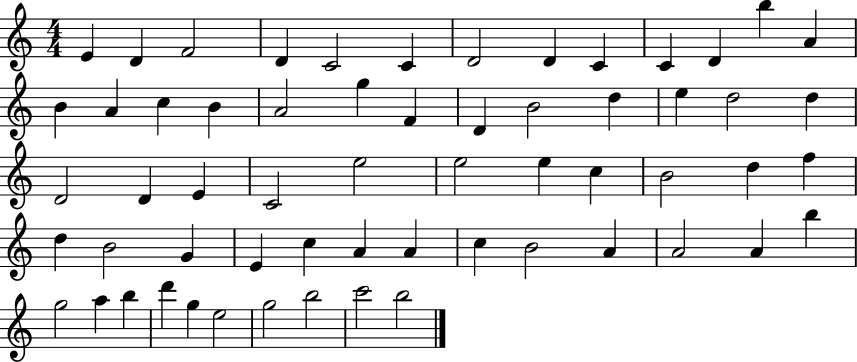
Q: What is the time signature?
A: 4/4